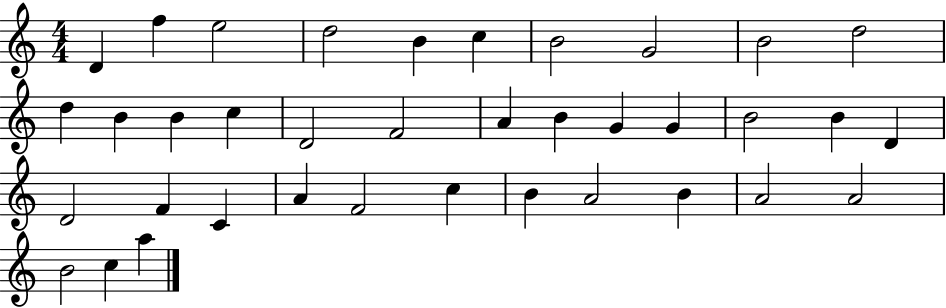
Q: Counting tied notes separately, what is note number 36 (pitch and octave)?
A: C5